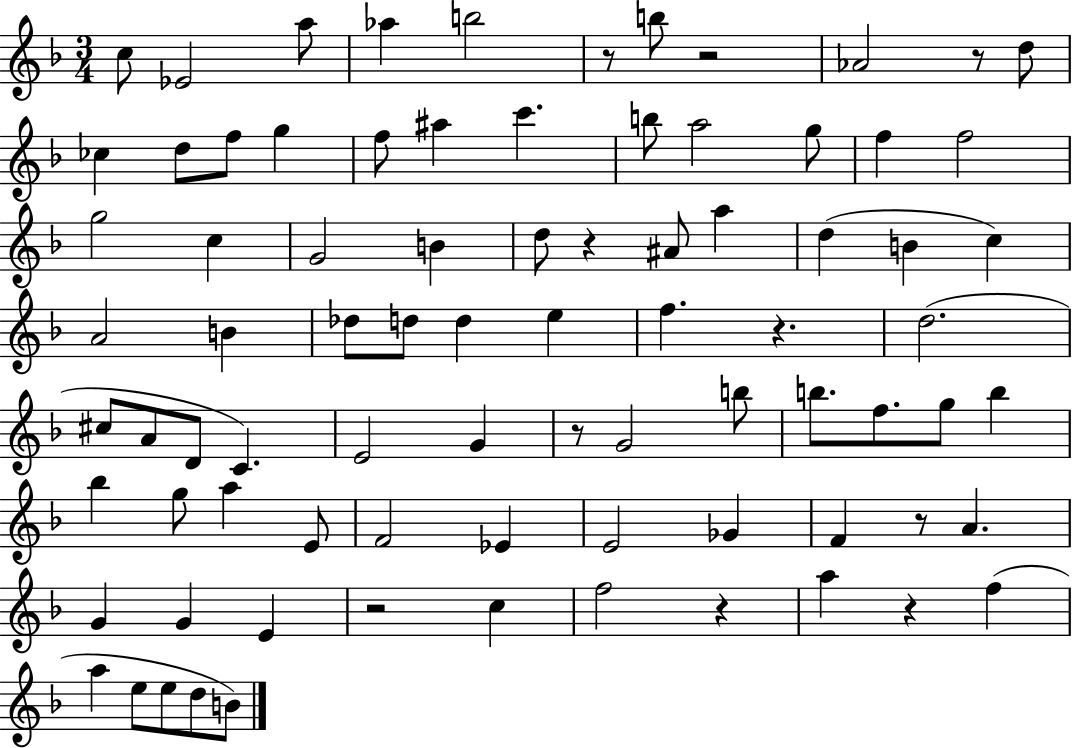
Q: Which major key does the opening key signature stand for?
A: F major